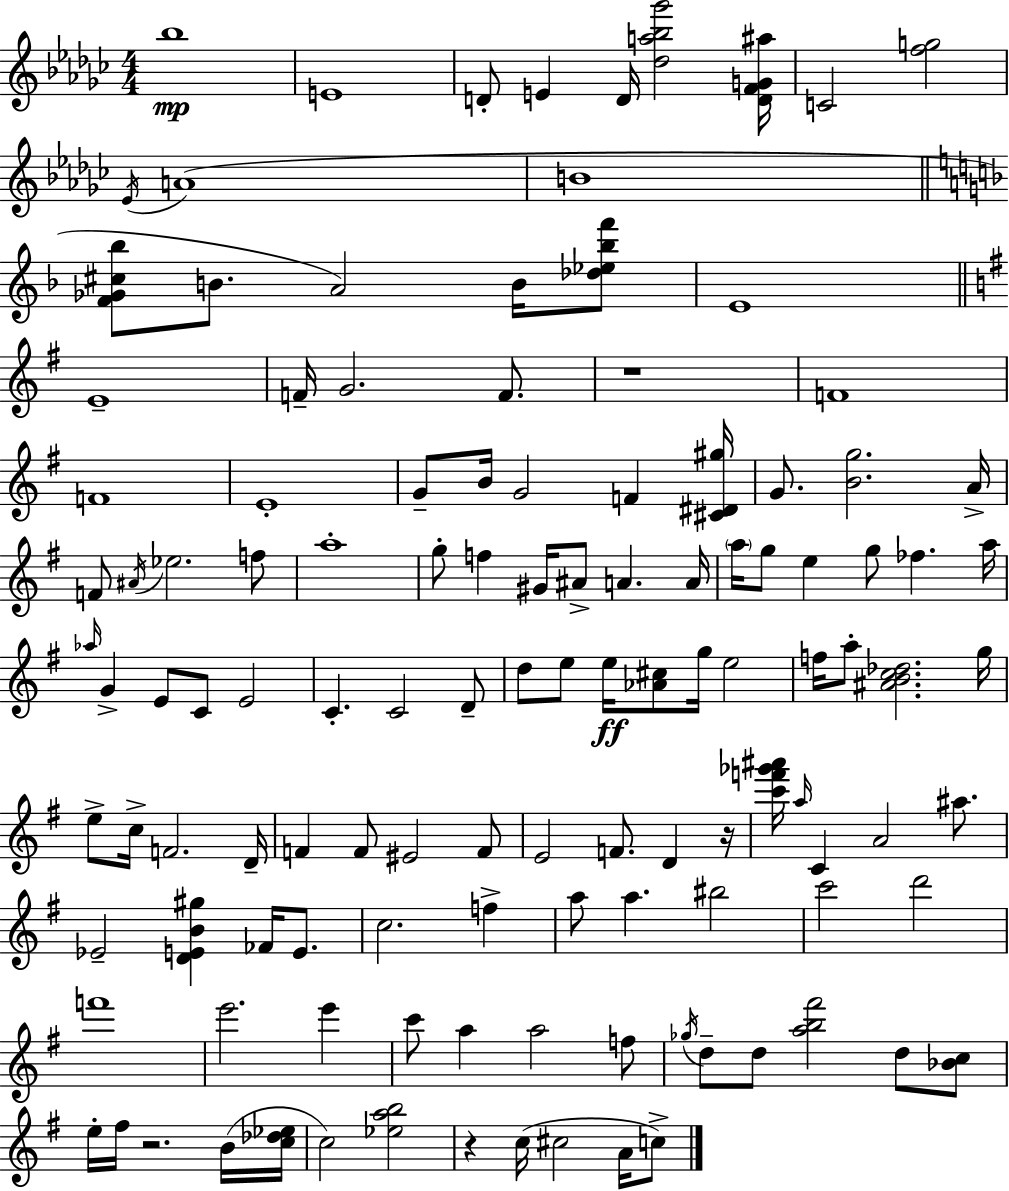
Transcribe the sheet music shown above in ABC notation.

X:1
T:
M:4/4
L:1/8
K:Ebm
!mp!b8 | =E8 | .=D =E2 =D/2 [_d=abg']4 [=DF=G^a]/2 | =C4 [f=g]4 |
{/E/2} (=A8 | =B8 ||
K:Dm
[F_G^cb] =B3/2 A4) =B/2 [_d_e_bf'] | E8 ||
K:G
!tenuto!E8 | !tenuto!=F/2 G6 =F3/2 | z8 | =F8 |
=F8 | .E8 | !tenuto!G B/2 G4 =F2 [^C^D^g]/2 | G3/2 [Bg]6 !accent!A/2 |
=F {/^A/2} _e6 =f | .a8 | .g =f2 ^G/2 !accent!^A =A3 =A/2 | a/2 g e2 g _f3 a/2 |
{_a/2} !accent!G2 E C E4 | .C3 C4 !tenuto!D | d e !ff!e/2 [_A^c] g/2 e4 | =f/2 .a [^ABc_d]6 g/2 |
!accent!e !accent!c/2 =F6 !tenuto!D/2 | =F2 =F ^E4 =F | E4 =F3/2 D2 z/2 | [c'=f'_g'^a']/2 {=a/2} C2 =A4 ^a3/2 |
!tenuto!_E4 [D=EB^g]2 _F/2 =E3/2 | c6 !accent!=f2 | a a3 ^b4 | c'4 d'4 |
=f'8 | e'6 e'2 | c' a2 a4 =f | {/_g/2} !tenuto!d d [abf']4 d [_Bc] |
.e/2 f/2 z6 (B/2 [c_d_e]/2 | c4) [_eab]4 | z2 (c/2 ^c4 A/2 !accent!=c) |]